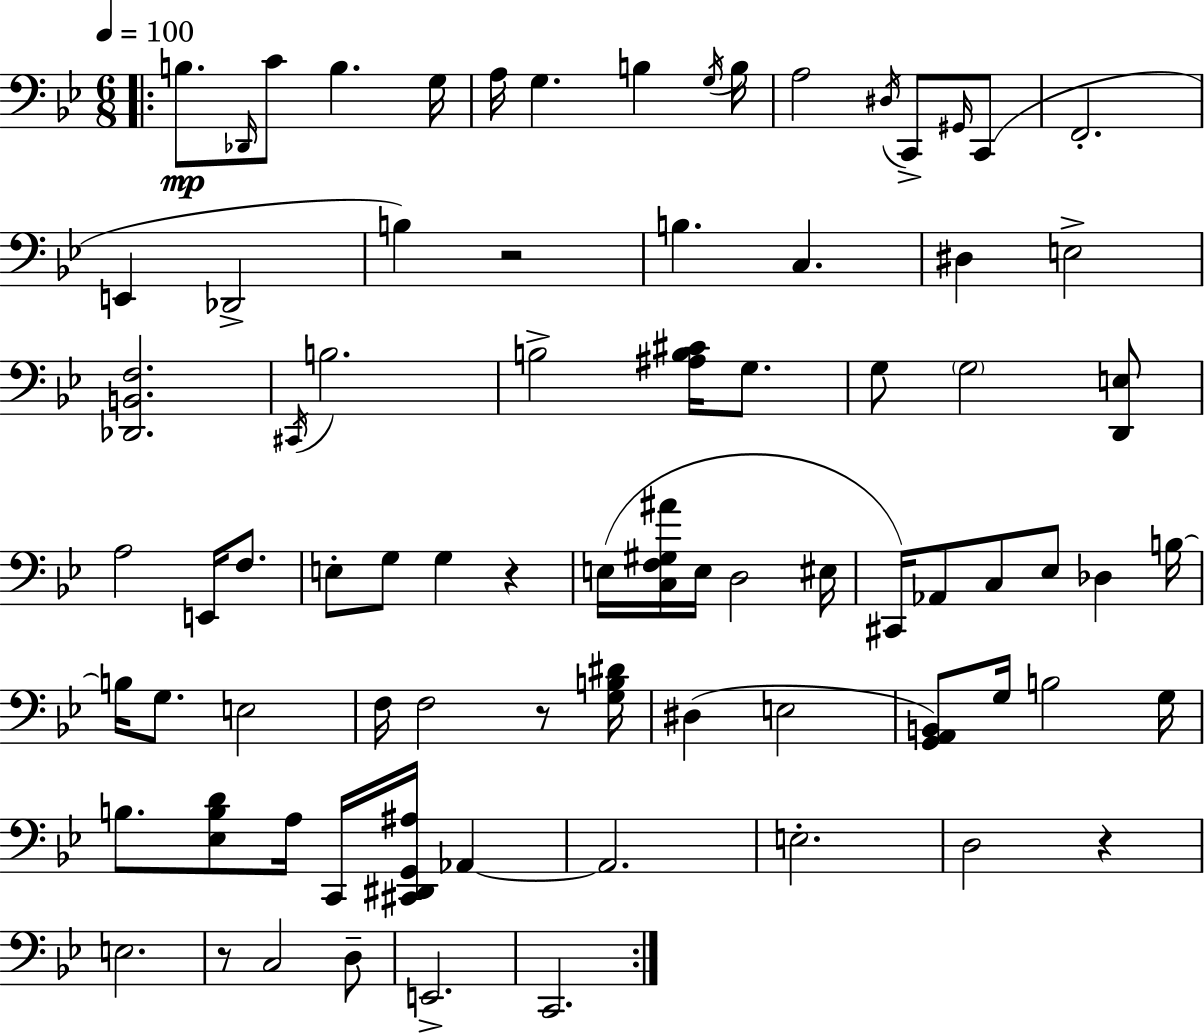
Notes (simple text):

B3/e. {Db2/s} C4/e B3/q. G3/s A3/s G3/q. B3/q {G3/s} B3/s A3/h {D#3/s} C2/e {G#2/s} C2/e F2/h. E2/q Db2/h B3/q R/h B3/q. C3/q. D#3/q E3/h [Db2,B2,F3]/h. {C#2/s} B3/h. B3/h [A#3,B3,C#4]/s G3/e. G3/e G3/h [D2,E3]/e A3/h E2/s F3/e. E3/e G3/e G3/q R/q E3/s [C3,F3,G#3,A#4]/s E3/s D3/h E#3/s C#2/s Ab2/e C3/e Eb3/e Db3/q B3/s B3/s G3/e. E3/h F3/s F3/h R/e [G3,B3,D#4]/s D#3/q E3/h [G2,A2,B2]/e G3/s B3/h G3/s B3/e. [Eb3,B3,D4]/e A3/s C2/s [C#2,D#2,G2,A#3]/s Ab2/q Ab2/h. E3/h. D3/h R/q E3/h. R/e C3/h D3/e E2/h. C2/h.